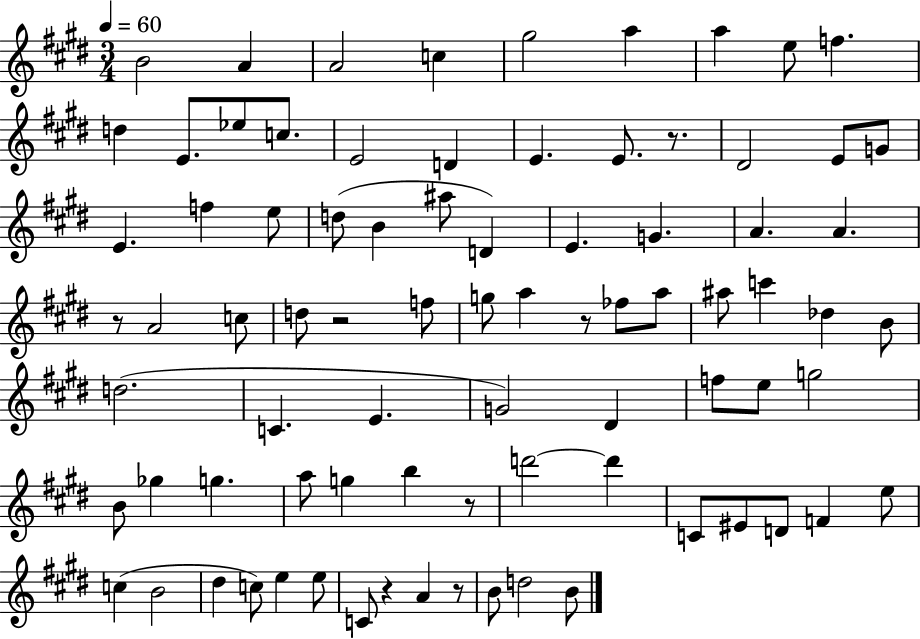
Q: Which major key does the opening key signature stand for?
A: E major